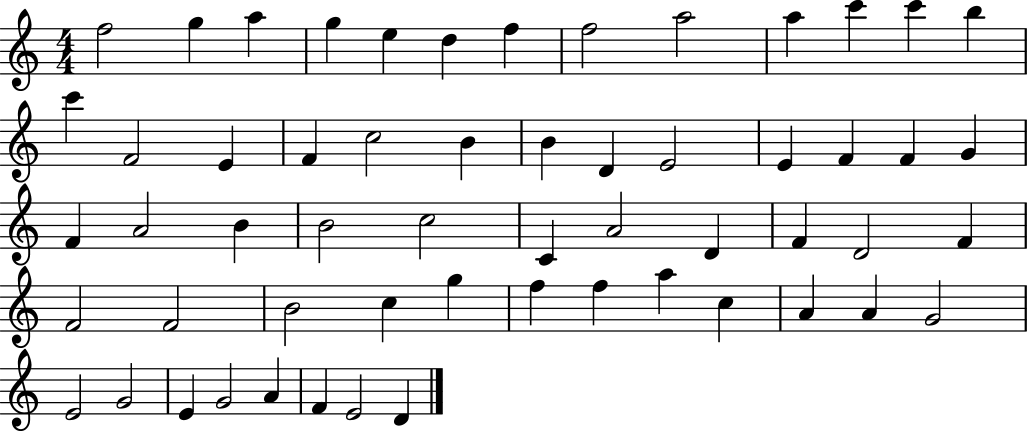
X:1
T:
M:4/4
L:1/8
K:C
f4 g2 a2 | g2 e2 d2 f2 | f4 a4 | a2 c'2 c'2 b2 |
c'2 F4 E2 | F2 c4 B2 | B2 D2 E4 | E2 F2 F2 G2 |
F2 A4 B2 | B4 c4 | C2 A4 D2 | F2 D4 F2 |
F4 F4 | B4 c2 g2 | f2 f2 a2 c2 | A2 A2 G4 |
E4 G4 | E2 G4 A2 | F2 E4 D2 |]